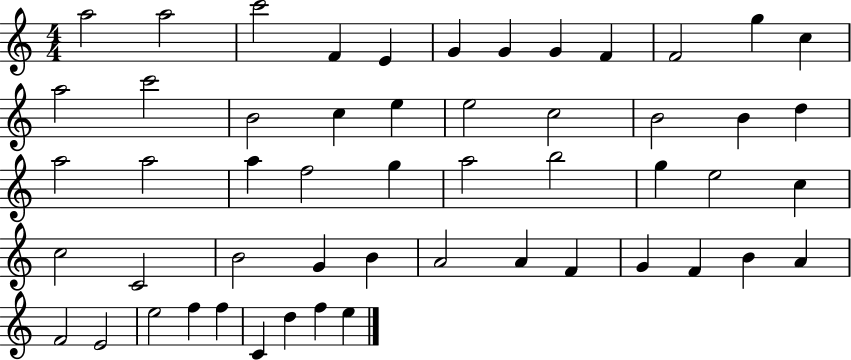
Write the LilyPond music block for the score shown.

{
  \clef treble
  \numericTimeSignature
  \time 4/4
  \key c \major
  a''2 a''2 | c'''2 f'4 e'4 | g'4 g'4 g'4 f'4 | f'2 g''4 c''4 | \break a''2 c'''2 | b'2 c''4 e''4 | e''2 c''2 | b'2 b'4 d''4 | \break a''2 a''2 | a''4 f''2 g''4 | a''2 b''2 | g''4 e''2 c''4 | \break c''2 c'2 | b'2 g'4 b'4 | a'2 a'4 f'4 | g'4 f'4 b'4 a'4 | \break f'2 e'2 | e''2 f''4 f''4 | c'4 d''4 f''4 e''4 | \bar "|."
}